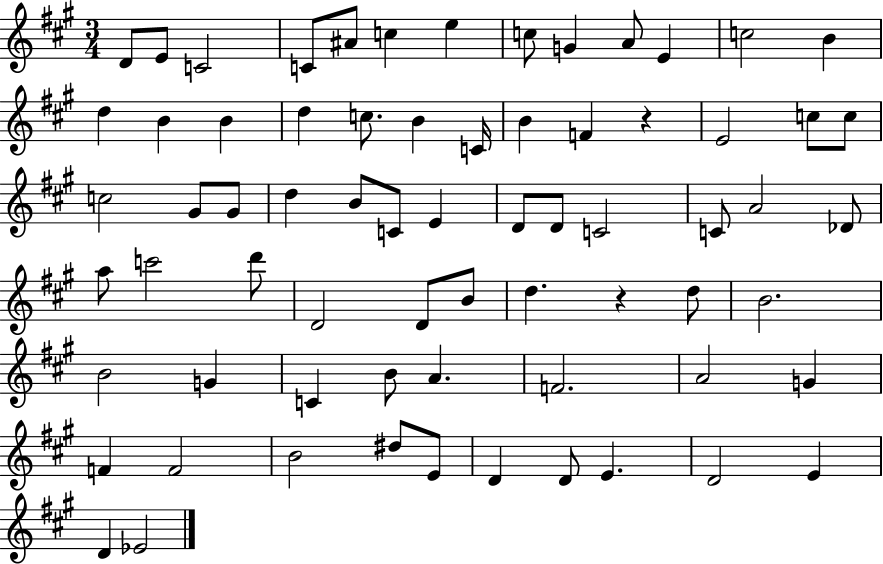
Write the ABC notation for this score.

X:1
T:
M:3/4
L:1/8
K:A
D E =C4 | =C ^A =c2 e2 | =c =G2 A E2 | =c4 B2 |
d2 B2 B2 | d2 =c3/2 B2 =C/2 | B2 =F2 z2 | E4 =c =c |
=c4 G G | d2 B =C E2 | D D =C4 | =C A4 _D |
a =c'4 d' | D4 D B | d3 z2 d | B6 |
B4 =G2 | =C2 B A3 | =F6 | A4 =G2 |
=F2 =F4 | B4 ^d E | D2 D E3 | D4 E2 |
D2 _E4 |]